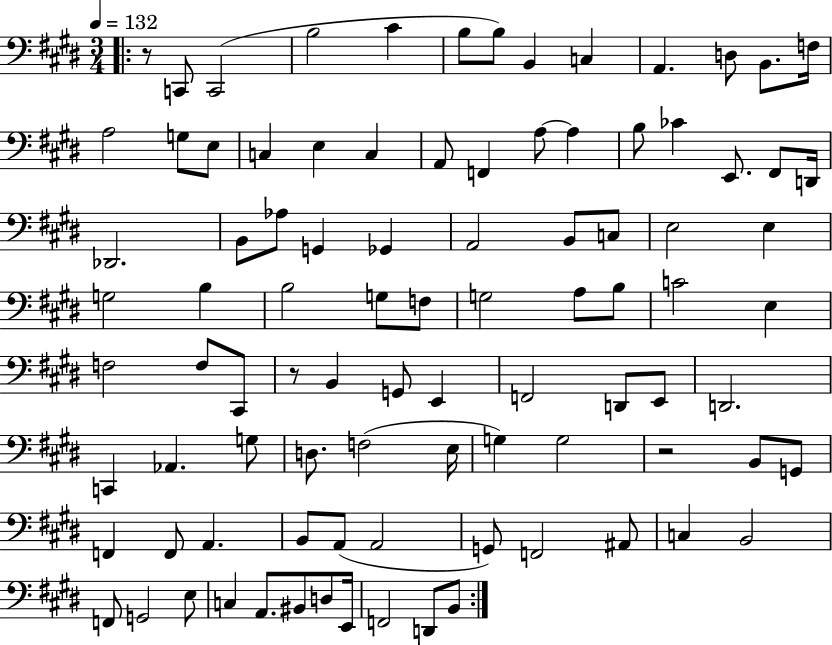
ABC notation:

X:1
T:
M:3/4
L:1/8
Q:1/4=132
K:E clef=bass
|: z =C,, (=C,,4 | B,4 C2 | B, B,) B,,2 =C,2 | A,,3 =D, B,,3/2 =F,/2 |
A,4 =G, E, | =C,2 E,2 =C,2 | A,, =F,,2 A,- A,2 | B, _C2 E,,3/2 F,, =D,,/2 |
_D,,6 | B,, _A, =G,,2 _G,,2 | A,,4 B,, =C, | E,4 E,2 |
=G,4 B,2 | B,4 =G, =F, | =G,4 A, B, | =C4 E,2 |
=F,4 =F, C,, | z B,,2 =G,, E,,2 | =F,,4 =D,, E,, | =D,,6 |
=C,,2 _A,,3 =G, | =D,3/2 (=F,4 E,/2 | =G,2) =G,4 | z4 B,, =G,, |
=F,,2 =F,, A,,3 | B,, (A,, A,,4 | =G,,) =F,,4 ^A,, | =C,2 B,,4 |
=F,, =G,,4 E, | =C,2 A,,3/2 ^B,, =D, E,,/2 | =F,,4 =D,, B,, :|